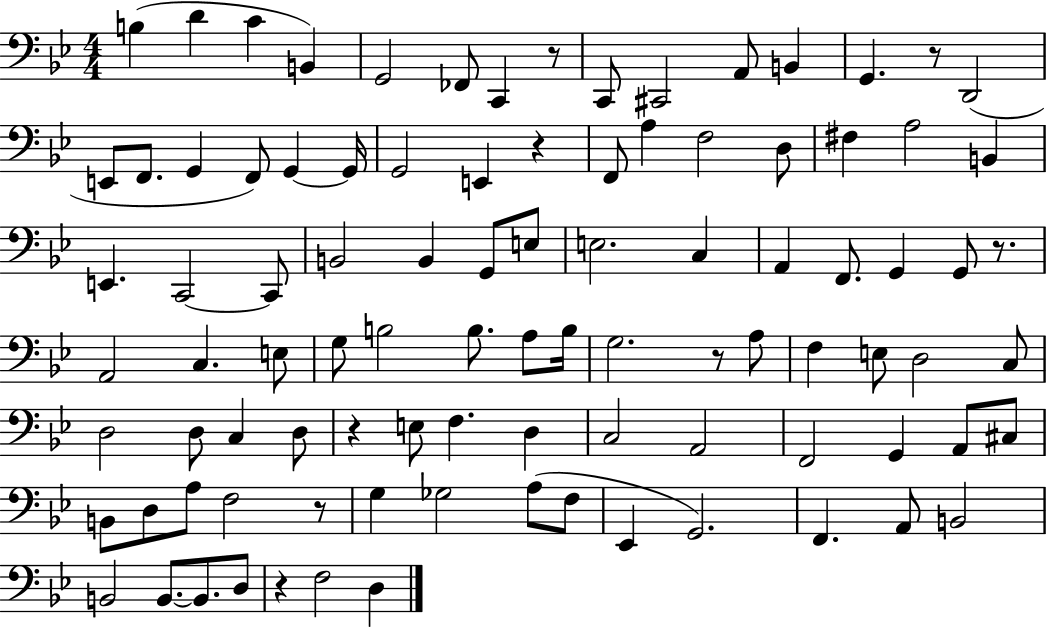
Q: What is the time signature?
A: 4/4